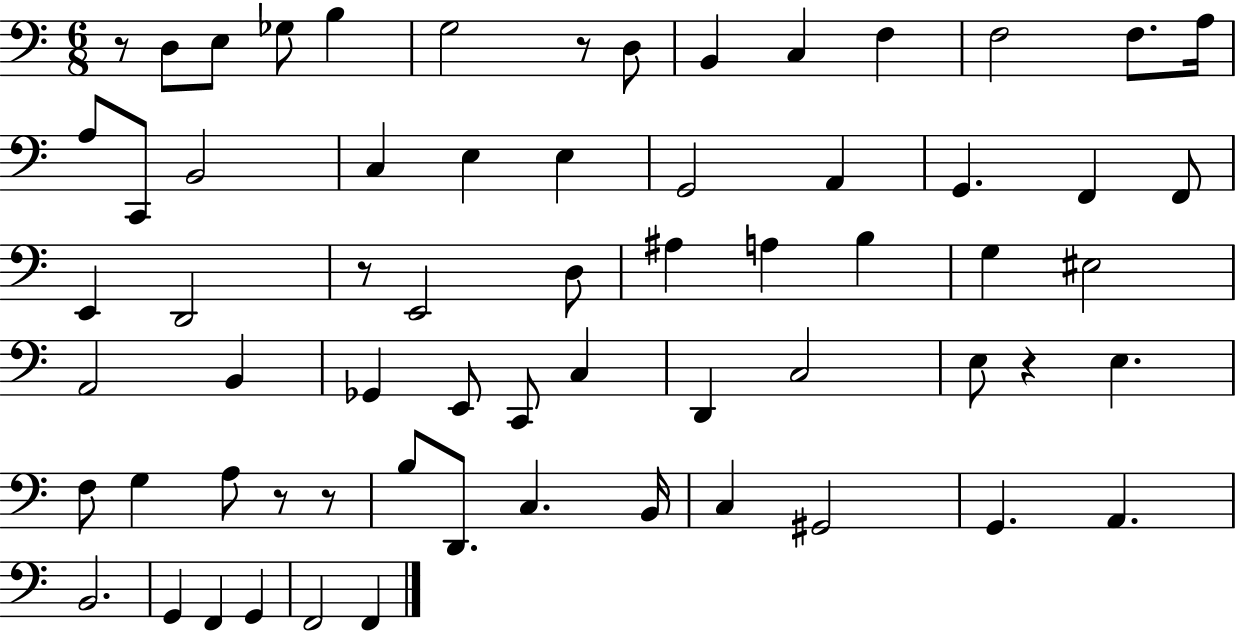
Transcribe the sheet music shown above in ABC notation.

X:1
T:
M:6/8
L:1/8
K:C clef=bass
z D, E, _G, B,2 | G,4 z D, | B,,2 C,2 F,2 | F,4 F,3/2 A,/2 |
A, C,, B,,4 | C,2 E,2 E,2 | G,,4 A,,2 | G,,3 F,,2 F,, |
E,,2 D,,4 | z E,,4 D, | ^A,2 =A,2 B,2 | G,2 ^E,4 |
A,,4 B,,2 | _G,,2 E,, C,, C,2 | D,,2 C,4 | E, z2 E,3 |
F, G,2 A, z z | B, D,,3/2 C,3 B,,/2 | C,2 ^G,,4 | G,,3 A,,3 |
B,,6 | G,,2 F,,2 G,,2 | F,,4 F,,2 |]